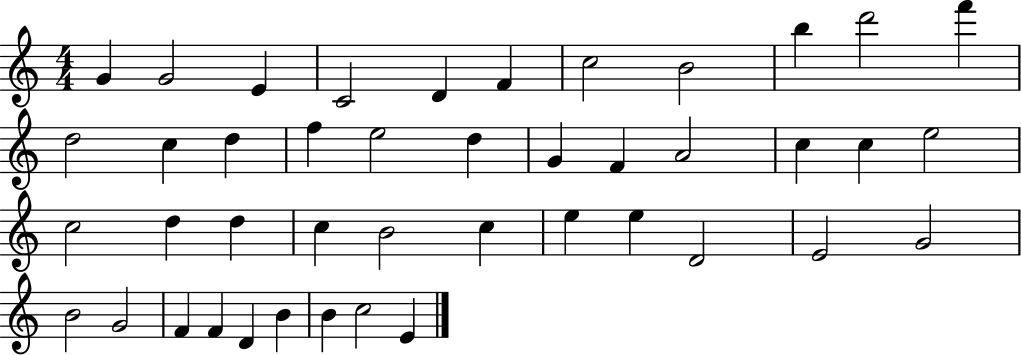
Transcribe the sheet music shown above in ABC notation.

X:1
T:
M:4/4
L:1/8
K:C
G2 G4 E2 | C4 D2 F2 | c4 B4 | b2 d'4 f'2 |
d4 c2 d2 | f2 e4 d2 | G2 F2 A4 | c2 c2 e4 |
c4 d2 d2 | c2 B4 c2 | e2 e2 D4 | E4 G4 |
B4 G4 | F2 F2 D2 B2 | B2 c4 E2 |]